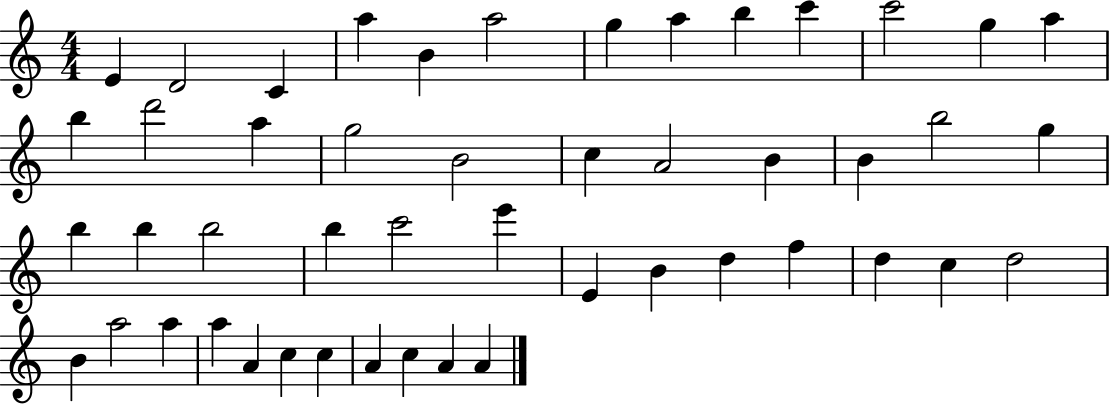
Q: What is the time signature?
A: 4/4